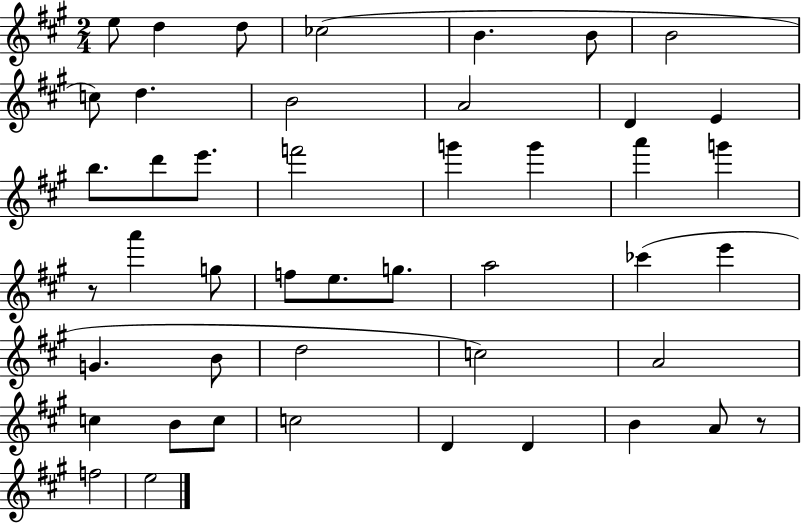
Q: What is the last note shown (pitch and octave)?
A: E5